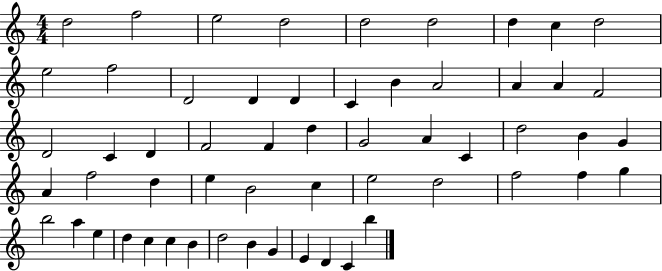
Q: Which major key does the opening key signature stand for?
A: C major